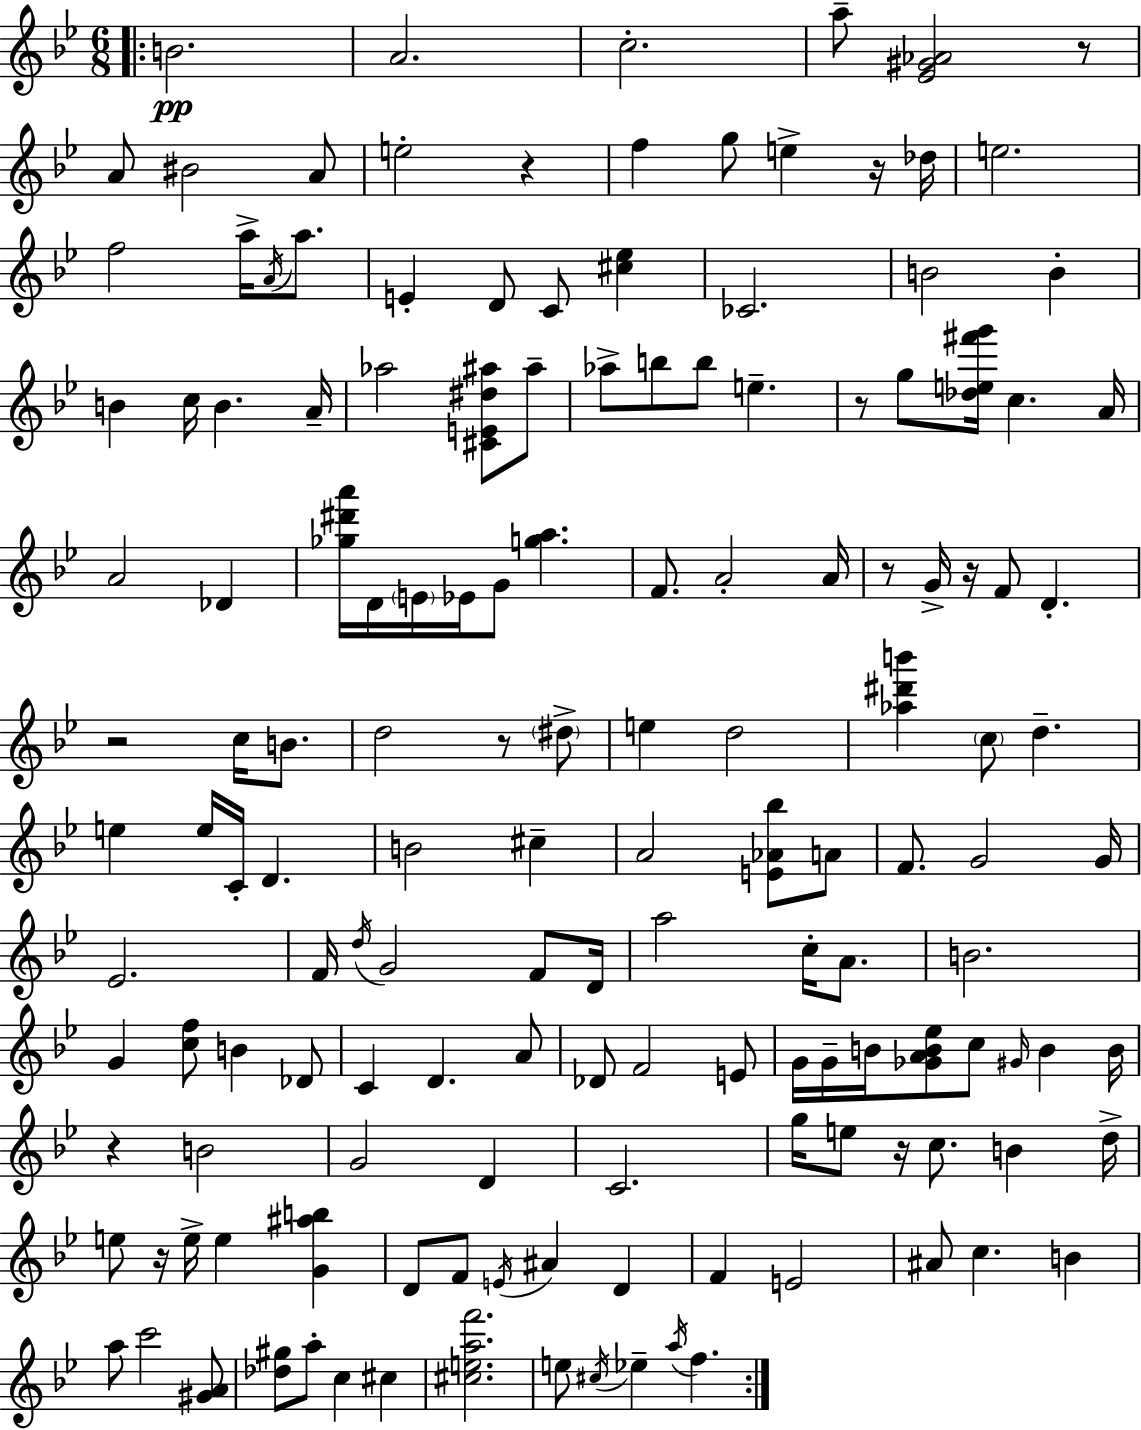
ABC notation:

X:1
T:
M:6/8
L:1/8
K:Bb
|: !pp!=B6 | A6 | .c6 | !tenuto!a [E^G_A]4 z |
A ^B4 A | .=e4 z2 | f2 g !accent!=e2 z/2 _d/2 | =e6 |
f4 !accent!a/2 {/A/2} a3/2 | .=E2 D C [^c_e]2 | _C6 | =B4 .=B2 |
=B2 c/2 =B3 !tenuto!A/2 | _a4 [^C=E^d^a] !tenuto!^a | !accent!_a =b =b !tenuto!=e3 | z g [_d=e^f'g']/2 c3 A/2 |
A4 _D2 | [_g^d'a']/2 =D/2 =E/2 _E/2 =G [=ga]3 | F3/2 .A4 A/2 | z !accent!G/2 z/2 F .D3 |
z4 c/2 =B3/2 | d4 z !accent!^d | =e2 d4 | [_a^d'=b']2 c !tenuto!=d3 |
=e2 =e/2 .C/2 D3 | =B4 !tenuto!^c2 | A4 [=E_Ab] =A | F3/2 G4 G/2 |
E6 | F/2 {/d/2} G4 F D/2 | a4 .c/2 A3/2 | =B6 |
G2 [cf] =B2 _D | C2 D3 A | _D F4 =E | G/2 !tenuto!G/2 =B/2 [_GA=Be] c {^G/2} =B2 =B/2 |
z2 =B4 | G4 D2 | C6 | g/2 =e z/2 c3/2 =B2 !accent!d/2 |
=e z/2 !accent!=e/2 =e2 [G^a=b]2 | D F {/=E/2} ^A2 D2 | F2 =E4 | ^A c3 =B2 |
a c'4 [^GA] | [_d^g] .a c2 ^c2 | [^c=eaf']6 | =e {/^c/2} !tenuto!_e2 {/a/2} f3 :|